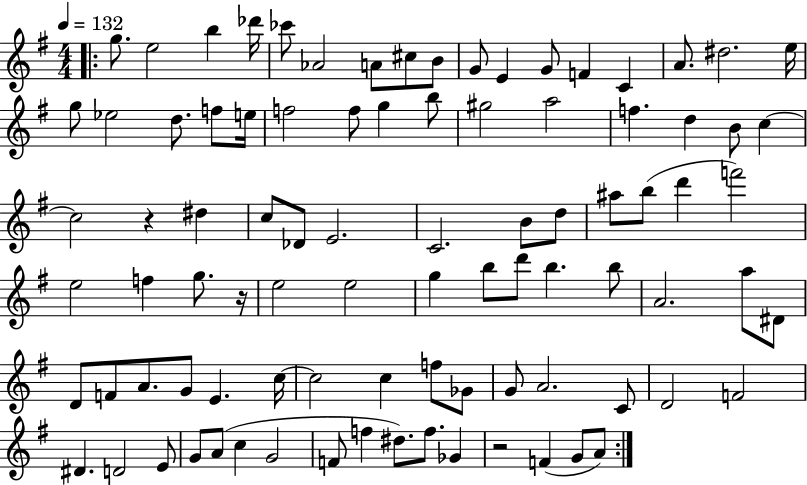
G5/e. E5/h B5/q Db6/s Cb6/e Ab4/h A4/e C#5/e B4/e G4/e E4/q G4/e F4/q C4/q A4/e. D#5/h. E5/s G5/e Eb5/h D5/e. F5/e E5/s F5/h F5/e G5/q B5/e G#5/h A5/h F5/q. D5/q B4/e C5/q C5/h R/q D#5/q C5/e Db4/e E4/h. C4/h. B4/e D5/e A#5/e B5/e D6/q F6/h E5/h F5/q G5/e. R/s E5/h E5/h G5/q B5/e D6/e B5/q. B5/e A4/h. A5/e D#4/e D4/e F4/e A4/e. G4/e E4/q. C5/s C5/h C5/q F5/e Gb4/e G4/e A4/h. C4/e D4/h F4/h D#4/q. D4/h E4/e G4/e A4/e C5/q G4/h F4/e F5/q D#5/e. F5/e. Gb4/q R/h F4/q G4/e A4/e